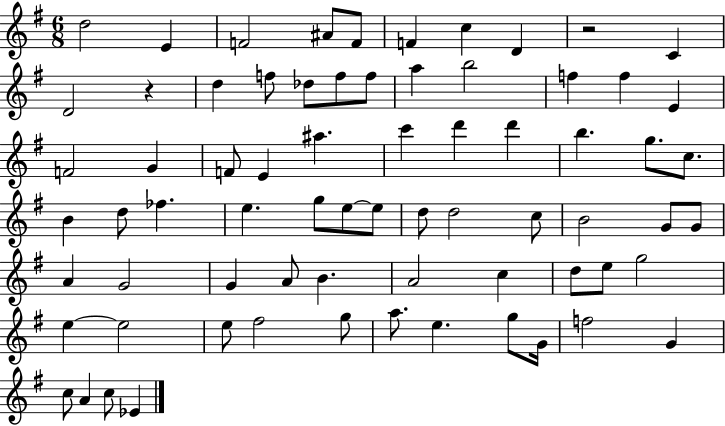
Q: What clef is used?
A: treble